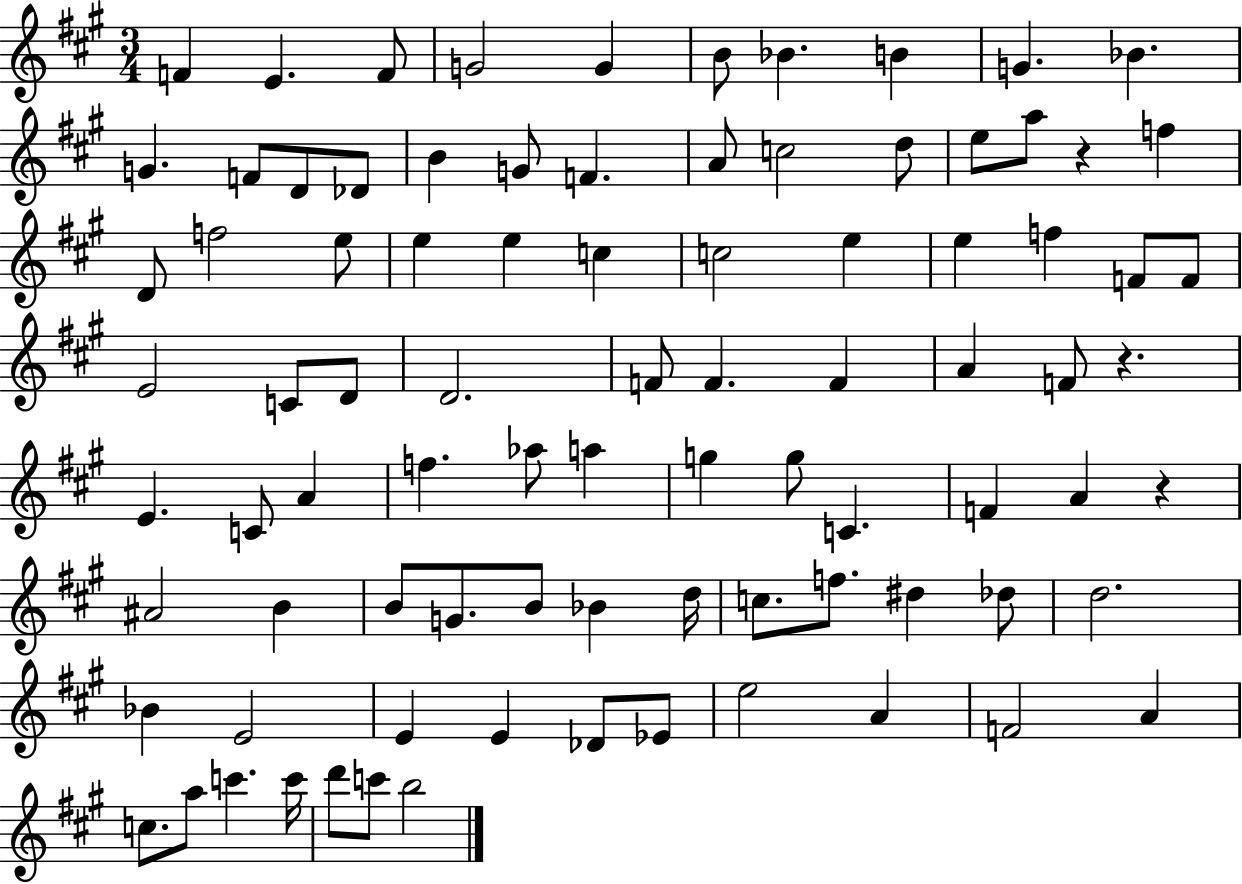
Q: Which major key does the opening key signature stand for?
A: A major